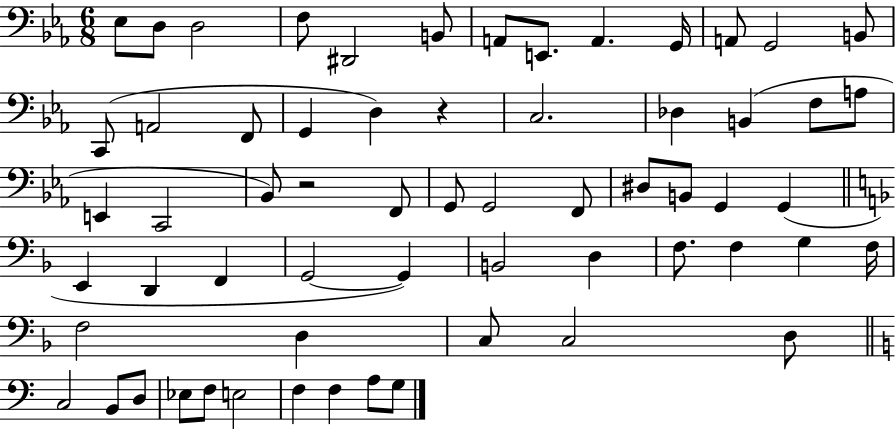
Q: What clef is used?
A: bass